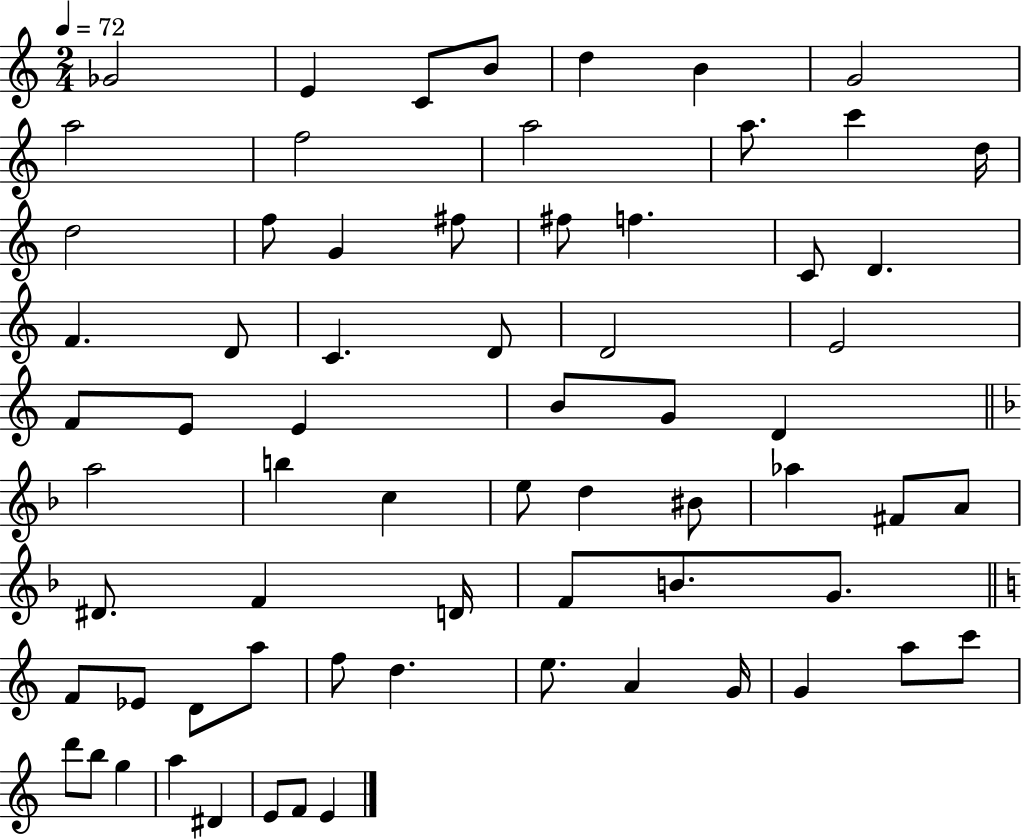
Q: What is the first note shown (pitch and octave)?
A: Gb4